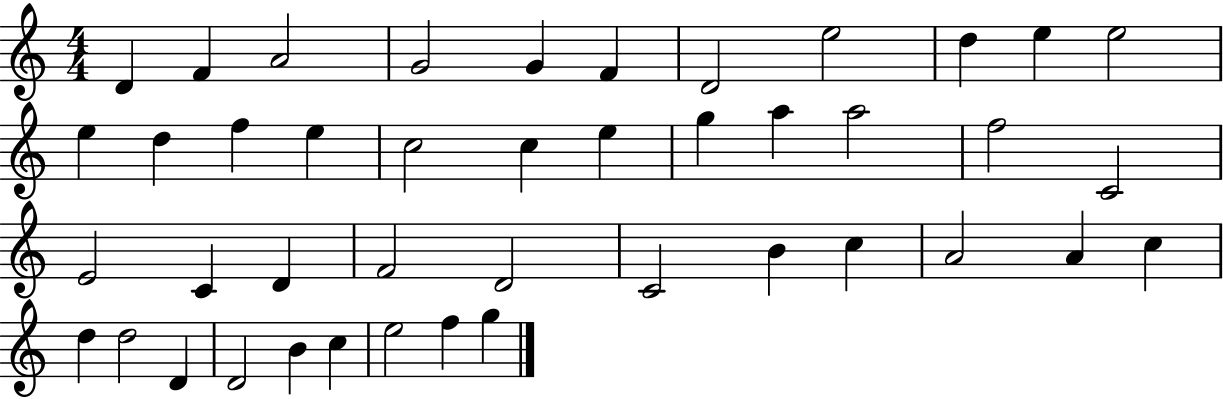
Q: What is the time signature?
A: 4/4